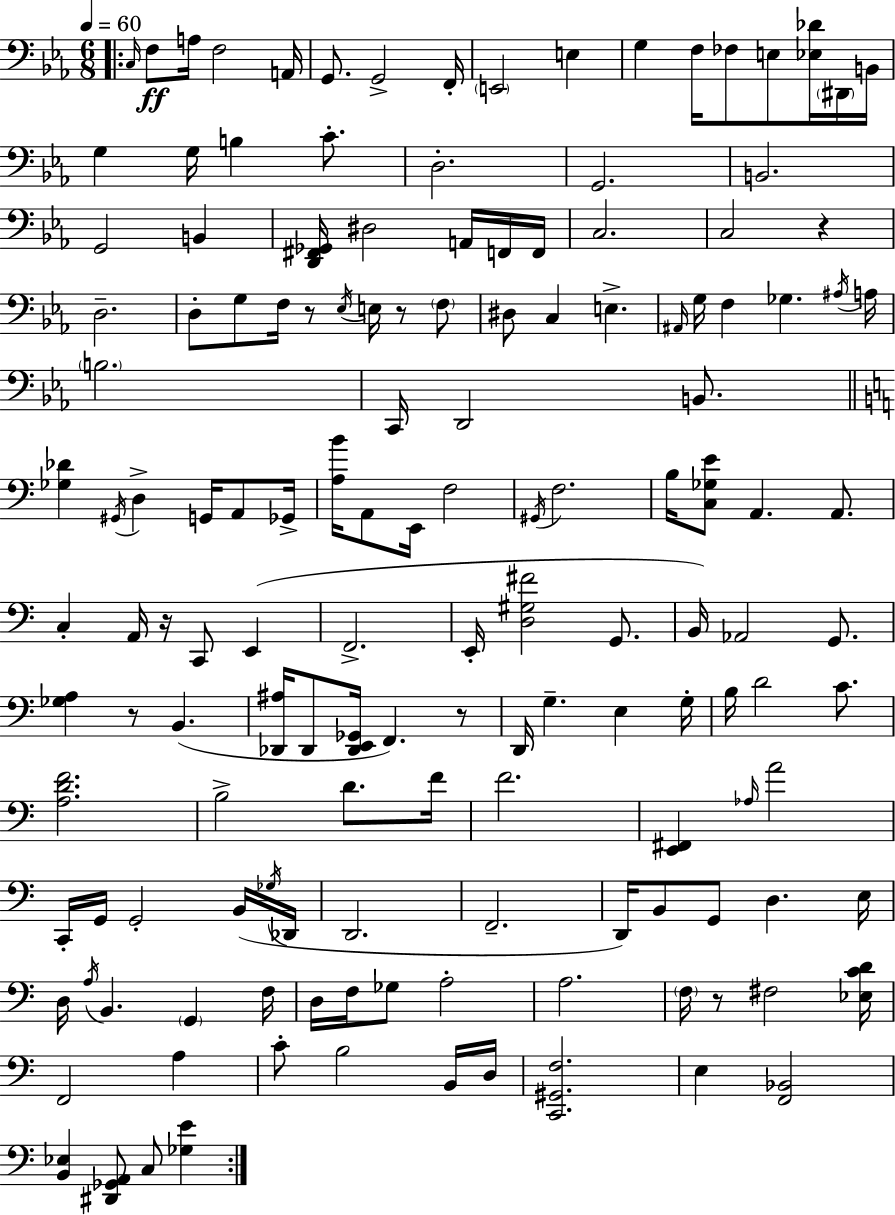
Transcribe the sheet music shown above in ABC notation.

X:1
T:
M:6/8
L:1/8
Q:1/4=60
K:Eb clef=bass
|: {C,/2} !ff!F, =A,/2 F,4 =A,,/2 | G,,3/2 !accent!G,,4 .F,,/2 | =E,,4 =E,2 | G,2 F,/2 _F, =E, [_E,_D]/2 ^D,,/2 =B,,/2 |
G,2 G,/2 =B,2 .C3/2 | .D,6 | G,,6 | =B,,6 |
G,,4 =B,,2 | [D,,^F,,_G,,]/2 ^D,4 =A,,/2 =F,,/2 =F,,/2 | C,6 | C,4 z2 |
!tenuto!D,6 | .D, G, F,/2 z {/E,/2} =E,/2 z F, | ^D, C,2 !accent!=E,3 | {^A,,/2} G,/2 F,2 _G,3 {/^A,/2} =A,/2 |
=B,6 | C,,/2 D,,4 =B,,3/2 ||
K:Am clef=bass
[_G,_D]2 {/^G,,/2} !accent!=D,2 =G,,/2 A,, !accent!_G,,/2 | [A,B]/2 A,, E,,/2 F,4 | {/^G,,/2} F,6 | B,/2 [C,_G,E] A,,3 A,,3/2 |
.C,2 A,,/2 z/2 C,, (E,,2 | !accent!F,,6 | .E,,/2 [D,^G,^F]4 =G,,3/2 | B,,/2) _A,,4 G,,3/2 |
[_G,A,]2 z (B,,3 | [_D,,^A,]/2 _D,, [_D,,E,,_G,,]/2 F,,3) z | D,,/2 !tenuto!G,3 E,2 .G,/2 | B,/2 D4 C3/2 |
[A,DF]6 | !accent!B,4 D3/2 F/2 | F6 | [E,,^F,,]2 {_A,/2} =A4 |
.C,,/2 G,,/2 .G,,4 (B,,/2 {/_G,/2} _D,,/2 | D,,6 | !tenuto!F,,6 | D,,/2) B,, G,, D,3 E,/2 |
D,/2 {/A,/2} B,,3 G,,2 F,/2 | D,/2 F,/2 _G, .A,4 | A,6 | F,/2 z ^F,4 [_E,CD]/2 |
F,,4 A,2 | .C B,4 B,,/2 D,/2 | [C,,^G,,F,]6 | E,2 [F,,_B,,]4 |
[B,,_E,]2 [^D,,_G,,A,,] C, [_G,=E]2 :|